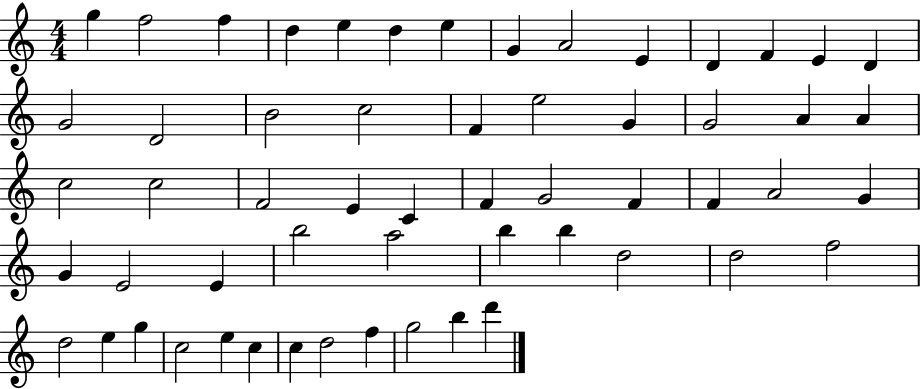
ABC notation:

X:1
T:
M:4/4
L:1/8
K:C
g2 f4 f2 | d2 e2 d2 e2 | G2 A4 E2 | D2 F2 E2 D2 |
G4 D4 | B4 c4 | F2 e4 G2 | G4 A2 A2 |
c4 c4 | F4 E2 C2 | F2 G4 F2 | F2 A4 G2 |
G2 E4 E2 | b4 a4 | b2 b2 d4 | d4 f4 |
d4 e2 g2 | c4 e2 c2 | c2 d4 f2 | g4 b2 d'2 |]